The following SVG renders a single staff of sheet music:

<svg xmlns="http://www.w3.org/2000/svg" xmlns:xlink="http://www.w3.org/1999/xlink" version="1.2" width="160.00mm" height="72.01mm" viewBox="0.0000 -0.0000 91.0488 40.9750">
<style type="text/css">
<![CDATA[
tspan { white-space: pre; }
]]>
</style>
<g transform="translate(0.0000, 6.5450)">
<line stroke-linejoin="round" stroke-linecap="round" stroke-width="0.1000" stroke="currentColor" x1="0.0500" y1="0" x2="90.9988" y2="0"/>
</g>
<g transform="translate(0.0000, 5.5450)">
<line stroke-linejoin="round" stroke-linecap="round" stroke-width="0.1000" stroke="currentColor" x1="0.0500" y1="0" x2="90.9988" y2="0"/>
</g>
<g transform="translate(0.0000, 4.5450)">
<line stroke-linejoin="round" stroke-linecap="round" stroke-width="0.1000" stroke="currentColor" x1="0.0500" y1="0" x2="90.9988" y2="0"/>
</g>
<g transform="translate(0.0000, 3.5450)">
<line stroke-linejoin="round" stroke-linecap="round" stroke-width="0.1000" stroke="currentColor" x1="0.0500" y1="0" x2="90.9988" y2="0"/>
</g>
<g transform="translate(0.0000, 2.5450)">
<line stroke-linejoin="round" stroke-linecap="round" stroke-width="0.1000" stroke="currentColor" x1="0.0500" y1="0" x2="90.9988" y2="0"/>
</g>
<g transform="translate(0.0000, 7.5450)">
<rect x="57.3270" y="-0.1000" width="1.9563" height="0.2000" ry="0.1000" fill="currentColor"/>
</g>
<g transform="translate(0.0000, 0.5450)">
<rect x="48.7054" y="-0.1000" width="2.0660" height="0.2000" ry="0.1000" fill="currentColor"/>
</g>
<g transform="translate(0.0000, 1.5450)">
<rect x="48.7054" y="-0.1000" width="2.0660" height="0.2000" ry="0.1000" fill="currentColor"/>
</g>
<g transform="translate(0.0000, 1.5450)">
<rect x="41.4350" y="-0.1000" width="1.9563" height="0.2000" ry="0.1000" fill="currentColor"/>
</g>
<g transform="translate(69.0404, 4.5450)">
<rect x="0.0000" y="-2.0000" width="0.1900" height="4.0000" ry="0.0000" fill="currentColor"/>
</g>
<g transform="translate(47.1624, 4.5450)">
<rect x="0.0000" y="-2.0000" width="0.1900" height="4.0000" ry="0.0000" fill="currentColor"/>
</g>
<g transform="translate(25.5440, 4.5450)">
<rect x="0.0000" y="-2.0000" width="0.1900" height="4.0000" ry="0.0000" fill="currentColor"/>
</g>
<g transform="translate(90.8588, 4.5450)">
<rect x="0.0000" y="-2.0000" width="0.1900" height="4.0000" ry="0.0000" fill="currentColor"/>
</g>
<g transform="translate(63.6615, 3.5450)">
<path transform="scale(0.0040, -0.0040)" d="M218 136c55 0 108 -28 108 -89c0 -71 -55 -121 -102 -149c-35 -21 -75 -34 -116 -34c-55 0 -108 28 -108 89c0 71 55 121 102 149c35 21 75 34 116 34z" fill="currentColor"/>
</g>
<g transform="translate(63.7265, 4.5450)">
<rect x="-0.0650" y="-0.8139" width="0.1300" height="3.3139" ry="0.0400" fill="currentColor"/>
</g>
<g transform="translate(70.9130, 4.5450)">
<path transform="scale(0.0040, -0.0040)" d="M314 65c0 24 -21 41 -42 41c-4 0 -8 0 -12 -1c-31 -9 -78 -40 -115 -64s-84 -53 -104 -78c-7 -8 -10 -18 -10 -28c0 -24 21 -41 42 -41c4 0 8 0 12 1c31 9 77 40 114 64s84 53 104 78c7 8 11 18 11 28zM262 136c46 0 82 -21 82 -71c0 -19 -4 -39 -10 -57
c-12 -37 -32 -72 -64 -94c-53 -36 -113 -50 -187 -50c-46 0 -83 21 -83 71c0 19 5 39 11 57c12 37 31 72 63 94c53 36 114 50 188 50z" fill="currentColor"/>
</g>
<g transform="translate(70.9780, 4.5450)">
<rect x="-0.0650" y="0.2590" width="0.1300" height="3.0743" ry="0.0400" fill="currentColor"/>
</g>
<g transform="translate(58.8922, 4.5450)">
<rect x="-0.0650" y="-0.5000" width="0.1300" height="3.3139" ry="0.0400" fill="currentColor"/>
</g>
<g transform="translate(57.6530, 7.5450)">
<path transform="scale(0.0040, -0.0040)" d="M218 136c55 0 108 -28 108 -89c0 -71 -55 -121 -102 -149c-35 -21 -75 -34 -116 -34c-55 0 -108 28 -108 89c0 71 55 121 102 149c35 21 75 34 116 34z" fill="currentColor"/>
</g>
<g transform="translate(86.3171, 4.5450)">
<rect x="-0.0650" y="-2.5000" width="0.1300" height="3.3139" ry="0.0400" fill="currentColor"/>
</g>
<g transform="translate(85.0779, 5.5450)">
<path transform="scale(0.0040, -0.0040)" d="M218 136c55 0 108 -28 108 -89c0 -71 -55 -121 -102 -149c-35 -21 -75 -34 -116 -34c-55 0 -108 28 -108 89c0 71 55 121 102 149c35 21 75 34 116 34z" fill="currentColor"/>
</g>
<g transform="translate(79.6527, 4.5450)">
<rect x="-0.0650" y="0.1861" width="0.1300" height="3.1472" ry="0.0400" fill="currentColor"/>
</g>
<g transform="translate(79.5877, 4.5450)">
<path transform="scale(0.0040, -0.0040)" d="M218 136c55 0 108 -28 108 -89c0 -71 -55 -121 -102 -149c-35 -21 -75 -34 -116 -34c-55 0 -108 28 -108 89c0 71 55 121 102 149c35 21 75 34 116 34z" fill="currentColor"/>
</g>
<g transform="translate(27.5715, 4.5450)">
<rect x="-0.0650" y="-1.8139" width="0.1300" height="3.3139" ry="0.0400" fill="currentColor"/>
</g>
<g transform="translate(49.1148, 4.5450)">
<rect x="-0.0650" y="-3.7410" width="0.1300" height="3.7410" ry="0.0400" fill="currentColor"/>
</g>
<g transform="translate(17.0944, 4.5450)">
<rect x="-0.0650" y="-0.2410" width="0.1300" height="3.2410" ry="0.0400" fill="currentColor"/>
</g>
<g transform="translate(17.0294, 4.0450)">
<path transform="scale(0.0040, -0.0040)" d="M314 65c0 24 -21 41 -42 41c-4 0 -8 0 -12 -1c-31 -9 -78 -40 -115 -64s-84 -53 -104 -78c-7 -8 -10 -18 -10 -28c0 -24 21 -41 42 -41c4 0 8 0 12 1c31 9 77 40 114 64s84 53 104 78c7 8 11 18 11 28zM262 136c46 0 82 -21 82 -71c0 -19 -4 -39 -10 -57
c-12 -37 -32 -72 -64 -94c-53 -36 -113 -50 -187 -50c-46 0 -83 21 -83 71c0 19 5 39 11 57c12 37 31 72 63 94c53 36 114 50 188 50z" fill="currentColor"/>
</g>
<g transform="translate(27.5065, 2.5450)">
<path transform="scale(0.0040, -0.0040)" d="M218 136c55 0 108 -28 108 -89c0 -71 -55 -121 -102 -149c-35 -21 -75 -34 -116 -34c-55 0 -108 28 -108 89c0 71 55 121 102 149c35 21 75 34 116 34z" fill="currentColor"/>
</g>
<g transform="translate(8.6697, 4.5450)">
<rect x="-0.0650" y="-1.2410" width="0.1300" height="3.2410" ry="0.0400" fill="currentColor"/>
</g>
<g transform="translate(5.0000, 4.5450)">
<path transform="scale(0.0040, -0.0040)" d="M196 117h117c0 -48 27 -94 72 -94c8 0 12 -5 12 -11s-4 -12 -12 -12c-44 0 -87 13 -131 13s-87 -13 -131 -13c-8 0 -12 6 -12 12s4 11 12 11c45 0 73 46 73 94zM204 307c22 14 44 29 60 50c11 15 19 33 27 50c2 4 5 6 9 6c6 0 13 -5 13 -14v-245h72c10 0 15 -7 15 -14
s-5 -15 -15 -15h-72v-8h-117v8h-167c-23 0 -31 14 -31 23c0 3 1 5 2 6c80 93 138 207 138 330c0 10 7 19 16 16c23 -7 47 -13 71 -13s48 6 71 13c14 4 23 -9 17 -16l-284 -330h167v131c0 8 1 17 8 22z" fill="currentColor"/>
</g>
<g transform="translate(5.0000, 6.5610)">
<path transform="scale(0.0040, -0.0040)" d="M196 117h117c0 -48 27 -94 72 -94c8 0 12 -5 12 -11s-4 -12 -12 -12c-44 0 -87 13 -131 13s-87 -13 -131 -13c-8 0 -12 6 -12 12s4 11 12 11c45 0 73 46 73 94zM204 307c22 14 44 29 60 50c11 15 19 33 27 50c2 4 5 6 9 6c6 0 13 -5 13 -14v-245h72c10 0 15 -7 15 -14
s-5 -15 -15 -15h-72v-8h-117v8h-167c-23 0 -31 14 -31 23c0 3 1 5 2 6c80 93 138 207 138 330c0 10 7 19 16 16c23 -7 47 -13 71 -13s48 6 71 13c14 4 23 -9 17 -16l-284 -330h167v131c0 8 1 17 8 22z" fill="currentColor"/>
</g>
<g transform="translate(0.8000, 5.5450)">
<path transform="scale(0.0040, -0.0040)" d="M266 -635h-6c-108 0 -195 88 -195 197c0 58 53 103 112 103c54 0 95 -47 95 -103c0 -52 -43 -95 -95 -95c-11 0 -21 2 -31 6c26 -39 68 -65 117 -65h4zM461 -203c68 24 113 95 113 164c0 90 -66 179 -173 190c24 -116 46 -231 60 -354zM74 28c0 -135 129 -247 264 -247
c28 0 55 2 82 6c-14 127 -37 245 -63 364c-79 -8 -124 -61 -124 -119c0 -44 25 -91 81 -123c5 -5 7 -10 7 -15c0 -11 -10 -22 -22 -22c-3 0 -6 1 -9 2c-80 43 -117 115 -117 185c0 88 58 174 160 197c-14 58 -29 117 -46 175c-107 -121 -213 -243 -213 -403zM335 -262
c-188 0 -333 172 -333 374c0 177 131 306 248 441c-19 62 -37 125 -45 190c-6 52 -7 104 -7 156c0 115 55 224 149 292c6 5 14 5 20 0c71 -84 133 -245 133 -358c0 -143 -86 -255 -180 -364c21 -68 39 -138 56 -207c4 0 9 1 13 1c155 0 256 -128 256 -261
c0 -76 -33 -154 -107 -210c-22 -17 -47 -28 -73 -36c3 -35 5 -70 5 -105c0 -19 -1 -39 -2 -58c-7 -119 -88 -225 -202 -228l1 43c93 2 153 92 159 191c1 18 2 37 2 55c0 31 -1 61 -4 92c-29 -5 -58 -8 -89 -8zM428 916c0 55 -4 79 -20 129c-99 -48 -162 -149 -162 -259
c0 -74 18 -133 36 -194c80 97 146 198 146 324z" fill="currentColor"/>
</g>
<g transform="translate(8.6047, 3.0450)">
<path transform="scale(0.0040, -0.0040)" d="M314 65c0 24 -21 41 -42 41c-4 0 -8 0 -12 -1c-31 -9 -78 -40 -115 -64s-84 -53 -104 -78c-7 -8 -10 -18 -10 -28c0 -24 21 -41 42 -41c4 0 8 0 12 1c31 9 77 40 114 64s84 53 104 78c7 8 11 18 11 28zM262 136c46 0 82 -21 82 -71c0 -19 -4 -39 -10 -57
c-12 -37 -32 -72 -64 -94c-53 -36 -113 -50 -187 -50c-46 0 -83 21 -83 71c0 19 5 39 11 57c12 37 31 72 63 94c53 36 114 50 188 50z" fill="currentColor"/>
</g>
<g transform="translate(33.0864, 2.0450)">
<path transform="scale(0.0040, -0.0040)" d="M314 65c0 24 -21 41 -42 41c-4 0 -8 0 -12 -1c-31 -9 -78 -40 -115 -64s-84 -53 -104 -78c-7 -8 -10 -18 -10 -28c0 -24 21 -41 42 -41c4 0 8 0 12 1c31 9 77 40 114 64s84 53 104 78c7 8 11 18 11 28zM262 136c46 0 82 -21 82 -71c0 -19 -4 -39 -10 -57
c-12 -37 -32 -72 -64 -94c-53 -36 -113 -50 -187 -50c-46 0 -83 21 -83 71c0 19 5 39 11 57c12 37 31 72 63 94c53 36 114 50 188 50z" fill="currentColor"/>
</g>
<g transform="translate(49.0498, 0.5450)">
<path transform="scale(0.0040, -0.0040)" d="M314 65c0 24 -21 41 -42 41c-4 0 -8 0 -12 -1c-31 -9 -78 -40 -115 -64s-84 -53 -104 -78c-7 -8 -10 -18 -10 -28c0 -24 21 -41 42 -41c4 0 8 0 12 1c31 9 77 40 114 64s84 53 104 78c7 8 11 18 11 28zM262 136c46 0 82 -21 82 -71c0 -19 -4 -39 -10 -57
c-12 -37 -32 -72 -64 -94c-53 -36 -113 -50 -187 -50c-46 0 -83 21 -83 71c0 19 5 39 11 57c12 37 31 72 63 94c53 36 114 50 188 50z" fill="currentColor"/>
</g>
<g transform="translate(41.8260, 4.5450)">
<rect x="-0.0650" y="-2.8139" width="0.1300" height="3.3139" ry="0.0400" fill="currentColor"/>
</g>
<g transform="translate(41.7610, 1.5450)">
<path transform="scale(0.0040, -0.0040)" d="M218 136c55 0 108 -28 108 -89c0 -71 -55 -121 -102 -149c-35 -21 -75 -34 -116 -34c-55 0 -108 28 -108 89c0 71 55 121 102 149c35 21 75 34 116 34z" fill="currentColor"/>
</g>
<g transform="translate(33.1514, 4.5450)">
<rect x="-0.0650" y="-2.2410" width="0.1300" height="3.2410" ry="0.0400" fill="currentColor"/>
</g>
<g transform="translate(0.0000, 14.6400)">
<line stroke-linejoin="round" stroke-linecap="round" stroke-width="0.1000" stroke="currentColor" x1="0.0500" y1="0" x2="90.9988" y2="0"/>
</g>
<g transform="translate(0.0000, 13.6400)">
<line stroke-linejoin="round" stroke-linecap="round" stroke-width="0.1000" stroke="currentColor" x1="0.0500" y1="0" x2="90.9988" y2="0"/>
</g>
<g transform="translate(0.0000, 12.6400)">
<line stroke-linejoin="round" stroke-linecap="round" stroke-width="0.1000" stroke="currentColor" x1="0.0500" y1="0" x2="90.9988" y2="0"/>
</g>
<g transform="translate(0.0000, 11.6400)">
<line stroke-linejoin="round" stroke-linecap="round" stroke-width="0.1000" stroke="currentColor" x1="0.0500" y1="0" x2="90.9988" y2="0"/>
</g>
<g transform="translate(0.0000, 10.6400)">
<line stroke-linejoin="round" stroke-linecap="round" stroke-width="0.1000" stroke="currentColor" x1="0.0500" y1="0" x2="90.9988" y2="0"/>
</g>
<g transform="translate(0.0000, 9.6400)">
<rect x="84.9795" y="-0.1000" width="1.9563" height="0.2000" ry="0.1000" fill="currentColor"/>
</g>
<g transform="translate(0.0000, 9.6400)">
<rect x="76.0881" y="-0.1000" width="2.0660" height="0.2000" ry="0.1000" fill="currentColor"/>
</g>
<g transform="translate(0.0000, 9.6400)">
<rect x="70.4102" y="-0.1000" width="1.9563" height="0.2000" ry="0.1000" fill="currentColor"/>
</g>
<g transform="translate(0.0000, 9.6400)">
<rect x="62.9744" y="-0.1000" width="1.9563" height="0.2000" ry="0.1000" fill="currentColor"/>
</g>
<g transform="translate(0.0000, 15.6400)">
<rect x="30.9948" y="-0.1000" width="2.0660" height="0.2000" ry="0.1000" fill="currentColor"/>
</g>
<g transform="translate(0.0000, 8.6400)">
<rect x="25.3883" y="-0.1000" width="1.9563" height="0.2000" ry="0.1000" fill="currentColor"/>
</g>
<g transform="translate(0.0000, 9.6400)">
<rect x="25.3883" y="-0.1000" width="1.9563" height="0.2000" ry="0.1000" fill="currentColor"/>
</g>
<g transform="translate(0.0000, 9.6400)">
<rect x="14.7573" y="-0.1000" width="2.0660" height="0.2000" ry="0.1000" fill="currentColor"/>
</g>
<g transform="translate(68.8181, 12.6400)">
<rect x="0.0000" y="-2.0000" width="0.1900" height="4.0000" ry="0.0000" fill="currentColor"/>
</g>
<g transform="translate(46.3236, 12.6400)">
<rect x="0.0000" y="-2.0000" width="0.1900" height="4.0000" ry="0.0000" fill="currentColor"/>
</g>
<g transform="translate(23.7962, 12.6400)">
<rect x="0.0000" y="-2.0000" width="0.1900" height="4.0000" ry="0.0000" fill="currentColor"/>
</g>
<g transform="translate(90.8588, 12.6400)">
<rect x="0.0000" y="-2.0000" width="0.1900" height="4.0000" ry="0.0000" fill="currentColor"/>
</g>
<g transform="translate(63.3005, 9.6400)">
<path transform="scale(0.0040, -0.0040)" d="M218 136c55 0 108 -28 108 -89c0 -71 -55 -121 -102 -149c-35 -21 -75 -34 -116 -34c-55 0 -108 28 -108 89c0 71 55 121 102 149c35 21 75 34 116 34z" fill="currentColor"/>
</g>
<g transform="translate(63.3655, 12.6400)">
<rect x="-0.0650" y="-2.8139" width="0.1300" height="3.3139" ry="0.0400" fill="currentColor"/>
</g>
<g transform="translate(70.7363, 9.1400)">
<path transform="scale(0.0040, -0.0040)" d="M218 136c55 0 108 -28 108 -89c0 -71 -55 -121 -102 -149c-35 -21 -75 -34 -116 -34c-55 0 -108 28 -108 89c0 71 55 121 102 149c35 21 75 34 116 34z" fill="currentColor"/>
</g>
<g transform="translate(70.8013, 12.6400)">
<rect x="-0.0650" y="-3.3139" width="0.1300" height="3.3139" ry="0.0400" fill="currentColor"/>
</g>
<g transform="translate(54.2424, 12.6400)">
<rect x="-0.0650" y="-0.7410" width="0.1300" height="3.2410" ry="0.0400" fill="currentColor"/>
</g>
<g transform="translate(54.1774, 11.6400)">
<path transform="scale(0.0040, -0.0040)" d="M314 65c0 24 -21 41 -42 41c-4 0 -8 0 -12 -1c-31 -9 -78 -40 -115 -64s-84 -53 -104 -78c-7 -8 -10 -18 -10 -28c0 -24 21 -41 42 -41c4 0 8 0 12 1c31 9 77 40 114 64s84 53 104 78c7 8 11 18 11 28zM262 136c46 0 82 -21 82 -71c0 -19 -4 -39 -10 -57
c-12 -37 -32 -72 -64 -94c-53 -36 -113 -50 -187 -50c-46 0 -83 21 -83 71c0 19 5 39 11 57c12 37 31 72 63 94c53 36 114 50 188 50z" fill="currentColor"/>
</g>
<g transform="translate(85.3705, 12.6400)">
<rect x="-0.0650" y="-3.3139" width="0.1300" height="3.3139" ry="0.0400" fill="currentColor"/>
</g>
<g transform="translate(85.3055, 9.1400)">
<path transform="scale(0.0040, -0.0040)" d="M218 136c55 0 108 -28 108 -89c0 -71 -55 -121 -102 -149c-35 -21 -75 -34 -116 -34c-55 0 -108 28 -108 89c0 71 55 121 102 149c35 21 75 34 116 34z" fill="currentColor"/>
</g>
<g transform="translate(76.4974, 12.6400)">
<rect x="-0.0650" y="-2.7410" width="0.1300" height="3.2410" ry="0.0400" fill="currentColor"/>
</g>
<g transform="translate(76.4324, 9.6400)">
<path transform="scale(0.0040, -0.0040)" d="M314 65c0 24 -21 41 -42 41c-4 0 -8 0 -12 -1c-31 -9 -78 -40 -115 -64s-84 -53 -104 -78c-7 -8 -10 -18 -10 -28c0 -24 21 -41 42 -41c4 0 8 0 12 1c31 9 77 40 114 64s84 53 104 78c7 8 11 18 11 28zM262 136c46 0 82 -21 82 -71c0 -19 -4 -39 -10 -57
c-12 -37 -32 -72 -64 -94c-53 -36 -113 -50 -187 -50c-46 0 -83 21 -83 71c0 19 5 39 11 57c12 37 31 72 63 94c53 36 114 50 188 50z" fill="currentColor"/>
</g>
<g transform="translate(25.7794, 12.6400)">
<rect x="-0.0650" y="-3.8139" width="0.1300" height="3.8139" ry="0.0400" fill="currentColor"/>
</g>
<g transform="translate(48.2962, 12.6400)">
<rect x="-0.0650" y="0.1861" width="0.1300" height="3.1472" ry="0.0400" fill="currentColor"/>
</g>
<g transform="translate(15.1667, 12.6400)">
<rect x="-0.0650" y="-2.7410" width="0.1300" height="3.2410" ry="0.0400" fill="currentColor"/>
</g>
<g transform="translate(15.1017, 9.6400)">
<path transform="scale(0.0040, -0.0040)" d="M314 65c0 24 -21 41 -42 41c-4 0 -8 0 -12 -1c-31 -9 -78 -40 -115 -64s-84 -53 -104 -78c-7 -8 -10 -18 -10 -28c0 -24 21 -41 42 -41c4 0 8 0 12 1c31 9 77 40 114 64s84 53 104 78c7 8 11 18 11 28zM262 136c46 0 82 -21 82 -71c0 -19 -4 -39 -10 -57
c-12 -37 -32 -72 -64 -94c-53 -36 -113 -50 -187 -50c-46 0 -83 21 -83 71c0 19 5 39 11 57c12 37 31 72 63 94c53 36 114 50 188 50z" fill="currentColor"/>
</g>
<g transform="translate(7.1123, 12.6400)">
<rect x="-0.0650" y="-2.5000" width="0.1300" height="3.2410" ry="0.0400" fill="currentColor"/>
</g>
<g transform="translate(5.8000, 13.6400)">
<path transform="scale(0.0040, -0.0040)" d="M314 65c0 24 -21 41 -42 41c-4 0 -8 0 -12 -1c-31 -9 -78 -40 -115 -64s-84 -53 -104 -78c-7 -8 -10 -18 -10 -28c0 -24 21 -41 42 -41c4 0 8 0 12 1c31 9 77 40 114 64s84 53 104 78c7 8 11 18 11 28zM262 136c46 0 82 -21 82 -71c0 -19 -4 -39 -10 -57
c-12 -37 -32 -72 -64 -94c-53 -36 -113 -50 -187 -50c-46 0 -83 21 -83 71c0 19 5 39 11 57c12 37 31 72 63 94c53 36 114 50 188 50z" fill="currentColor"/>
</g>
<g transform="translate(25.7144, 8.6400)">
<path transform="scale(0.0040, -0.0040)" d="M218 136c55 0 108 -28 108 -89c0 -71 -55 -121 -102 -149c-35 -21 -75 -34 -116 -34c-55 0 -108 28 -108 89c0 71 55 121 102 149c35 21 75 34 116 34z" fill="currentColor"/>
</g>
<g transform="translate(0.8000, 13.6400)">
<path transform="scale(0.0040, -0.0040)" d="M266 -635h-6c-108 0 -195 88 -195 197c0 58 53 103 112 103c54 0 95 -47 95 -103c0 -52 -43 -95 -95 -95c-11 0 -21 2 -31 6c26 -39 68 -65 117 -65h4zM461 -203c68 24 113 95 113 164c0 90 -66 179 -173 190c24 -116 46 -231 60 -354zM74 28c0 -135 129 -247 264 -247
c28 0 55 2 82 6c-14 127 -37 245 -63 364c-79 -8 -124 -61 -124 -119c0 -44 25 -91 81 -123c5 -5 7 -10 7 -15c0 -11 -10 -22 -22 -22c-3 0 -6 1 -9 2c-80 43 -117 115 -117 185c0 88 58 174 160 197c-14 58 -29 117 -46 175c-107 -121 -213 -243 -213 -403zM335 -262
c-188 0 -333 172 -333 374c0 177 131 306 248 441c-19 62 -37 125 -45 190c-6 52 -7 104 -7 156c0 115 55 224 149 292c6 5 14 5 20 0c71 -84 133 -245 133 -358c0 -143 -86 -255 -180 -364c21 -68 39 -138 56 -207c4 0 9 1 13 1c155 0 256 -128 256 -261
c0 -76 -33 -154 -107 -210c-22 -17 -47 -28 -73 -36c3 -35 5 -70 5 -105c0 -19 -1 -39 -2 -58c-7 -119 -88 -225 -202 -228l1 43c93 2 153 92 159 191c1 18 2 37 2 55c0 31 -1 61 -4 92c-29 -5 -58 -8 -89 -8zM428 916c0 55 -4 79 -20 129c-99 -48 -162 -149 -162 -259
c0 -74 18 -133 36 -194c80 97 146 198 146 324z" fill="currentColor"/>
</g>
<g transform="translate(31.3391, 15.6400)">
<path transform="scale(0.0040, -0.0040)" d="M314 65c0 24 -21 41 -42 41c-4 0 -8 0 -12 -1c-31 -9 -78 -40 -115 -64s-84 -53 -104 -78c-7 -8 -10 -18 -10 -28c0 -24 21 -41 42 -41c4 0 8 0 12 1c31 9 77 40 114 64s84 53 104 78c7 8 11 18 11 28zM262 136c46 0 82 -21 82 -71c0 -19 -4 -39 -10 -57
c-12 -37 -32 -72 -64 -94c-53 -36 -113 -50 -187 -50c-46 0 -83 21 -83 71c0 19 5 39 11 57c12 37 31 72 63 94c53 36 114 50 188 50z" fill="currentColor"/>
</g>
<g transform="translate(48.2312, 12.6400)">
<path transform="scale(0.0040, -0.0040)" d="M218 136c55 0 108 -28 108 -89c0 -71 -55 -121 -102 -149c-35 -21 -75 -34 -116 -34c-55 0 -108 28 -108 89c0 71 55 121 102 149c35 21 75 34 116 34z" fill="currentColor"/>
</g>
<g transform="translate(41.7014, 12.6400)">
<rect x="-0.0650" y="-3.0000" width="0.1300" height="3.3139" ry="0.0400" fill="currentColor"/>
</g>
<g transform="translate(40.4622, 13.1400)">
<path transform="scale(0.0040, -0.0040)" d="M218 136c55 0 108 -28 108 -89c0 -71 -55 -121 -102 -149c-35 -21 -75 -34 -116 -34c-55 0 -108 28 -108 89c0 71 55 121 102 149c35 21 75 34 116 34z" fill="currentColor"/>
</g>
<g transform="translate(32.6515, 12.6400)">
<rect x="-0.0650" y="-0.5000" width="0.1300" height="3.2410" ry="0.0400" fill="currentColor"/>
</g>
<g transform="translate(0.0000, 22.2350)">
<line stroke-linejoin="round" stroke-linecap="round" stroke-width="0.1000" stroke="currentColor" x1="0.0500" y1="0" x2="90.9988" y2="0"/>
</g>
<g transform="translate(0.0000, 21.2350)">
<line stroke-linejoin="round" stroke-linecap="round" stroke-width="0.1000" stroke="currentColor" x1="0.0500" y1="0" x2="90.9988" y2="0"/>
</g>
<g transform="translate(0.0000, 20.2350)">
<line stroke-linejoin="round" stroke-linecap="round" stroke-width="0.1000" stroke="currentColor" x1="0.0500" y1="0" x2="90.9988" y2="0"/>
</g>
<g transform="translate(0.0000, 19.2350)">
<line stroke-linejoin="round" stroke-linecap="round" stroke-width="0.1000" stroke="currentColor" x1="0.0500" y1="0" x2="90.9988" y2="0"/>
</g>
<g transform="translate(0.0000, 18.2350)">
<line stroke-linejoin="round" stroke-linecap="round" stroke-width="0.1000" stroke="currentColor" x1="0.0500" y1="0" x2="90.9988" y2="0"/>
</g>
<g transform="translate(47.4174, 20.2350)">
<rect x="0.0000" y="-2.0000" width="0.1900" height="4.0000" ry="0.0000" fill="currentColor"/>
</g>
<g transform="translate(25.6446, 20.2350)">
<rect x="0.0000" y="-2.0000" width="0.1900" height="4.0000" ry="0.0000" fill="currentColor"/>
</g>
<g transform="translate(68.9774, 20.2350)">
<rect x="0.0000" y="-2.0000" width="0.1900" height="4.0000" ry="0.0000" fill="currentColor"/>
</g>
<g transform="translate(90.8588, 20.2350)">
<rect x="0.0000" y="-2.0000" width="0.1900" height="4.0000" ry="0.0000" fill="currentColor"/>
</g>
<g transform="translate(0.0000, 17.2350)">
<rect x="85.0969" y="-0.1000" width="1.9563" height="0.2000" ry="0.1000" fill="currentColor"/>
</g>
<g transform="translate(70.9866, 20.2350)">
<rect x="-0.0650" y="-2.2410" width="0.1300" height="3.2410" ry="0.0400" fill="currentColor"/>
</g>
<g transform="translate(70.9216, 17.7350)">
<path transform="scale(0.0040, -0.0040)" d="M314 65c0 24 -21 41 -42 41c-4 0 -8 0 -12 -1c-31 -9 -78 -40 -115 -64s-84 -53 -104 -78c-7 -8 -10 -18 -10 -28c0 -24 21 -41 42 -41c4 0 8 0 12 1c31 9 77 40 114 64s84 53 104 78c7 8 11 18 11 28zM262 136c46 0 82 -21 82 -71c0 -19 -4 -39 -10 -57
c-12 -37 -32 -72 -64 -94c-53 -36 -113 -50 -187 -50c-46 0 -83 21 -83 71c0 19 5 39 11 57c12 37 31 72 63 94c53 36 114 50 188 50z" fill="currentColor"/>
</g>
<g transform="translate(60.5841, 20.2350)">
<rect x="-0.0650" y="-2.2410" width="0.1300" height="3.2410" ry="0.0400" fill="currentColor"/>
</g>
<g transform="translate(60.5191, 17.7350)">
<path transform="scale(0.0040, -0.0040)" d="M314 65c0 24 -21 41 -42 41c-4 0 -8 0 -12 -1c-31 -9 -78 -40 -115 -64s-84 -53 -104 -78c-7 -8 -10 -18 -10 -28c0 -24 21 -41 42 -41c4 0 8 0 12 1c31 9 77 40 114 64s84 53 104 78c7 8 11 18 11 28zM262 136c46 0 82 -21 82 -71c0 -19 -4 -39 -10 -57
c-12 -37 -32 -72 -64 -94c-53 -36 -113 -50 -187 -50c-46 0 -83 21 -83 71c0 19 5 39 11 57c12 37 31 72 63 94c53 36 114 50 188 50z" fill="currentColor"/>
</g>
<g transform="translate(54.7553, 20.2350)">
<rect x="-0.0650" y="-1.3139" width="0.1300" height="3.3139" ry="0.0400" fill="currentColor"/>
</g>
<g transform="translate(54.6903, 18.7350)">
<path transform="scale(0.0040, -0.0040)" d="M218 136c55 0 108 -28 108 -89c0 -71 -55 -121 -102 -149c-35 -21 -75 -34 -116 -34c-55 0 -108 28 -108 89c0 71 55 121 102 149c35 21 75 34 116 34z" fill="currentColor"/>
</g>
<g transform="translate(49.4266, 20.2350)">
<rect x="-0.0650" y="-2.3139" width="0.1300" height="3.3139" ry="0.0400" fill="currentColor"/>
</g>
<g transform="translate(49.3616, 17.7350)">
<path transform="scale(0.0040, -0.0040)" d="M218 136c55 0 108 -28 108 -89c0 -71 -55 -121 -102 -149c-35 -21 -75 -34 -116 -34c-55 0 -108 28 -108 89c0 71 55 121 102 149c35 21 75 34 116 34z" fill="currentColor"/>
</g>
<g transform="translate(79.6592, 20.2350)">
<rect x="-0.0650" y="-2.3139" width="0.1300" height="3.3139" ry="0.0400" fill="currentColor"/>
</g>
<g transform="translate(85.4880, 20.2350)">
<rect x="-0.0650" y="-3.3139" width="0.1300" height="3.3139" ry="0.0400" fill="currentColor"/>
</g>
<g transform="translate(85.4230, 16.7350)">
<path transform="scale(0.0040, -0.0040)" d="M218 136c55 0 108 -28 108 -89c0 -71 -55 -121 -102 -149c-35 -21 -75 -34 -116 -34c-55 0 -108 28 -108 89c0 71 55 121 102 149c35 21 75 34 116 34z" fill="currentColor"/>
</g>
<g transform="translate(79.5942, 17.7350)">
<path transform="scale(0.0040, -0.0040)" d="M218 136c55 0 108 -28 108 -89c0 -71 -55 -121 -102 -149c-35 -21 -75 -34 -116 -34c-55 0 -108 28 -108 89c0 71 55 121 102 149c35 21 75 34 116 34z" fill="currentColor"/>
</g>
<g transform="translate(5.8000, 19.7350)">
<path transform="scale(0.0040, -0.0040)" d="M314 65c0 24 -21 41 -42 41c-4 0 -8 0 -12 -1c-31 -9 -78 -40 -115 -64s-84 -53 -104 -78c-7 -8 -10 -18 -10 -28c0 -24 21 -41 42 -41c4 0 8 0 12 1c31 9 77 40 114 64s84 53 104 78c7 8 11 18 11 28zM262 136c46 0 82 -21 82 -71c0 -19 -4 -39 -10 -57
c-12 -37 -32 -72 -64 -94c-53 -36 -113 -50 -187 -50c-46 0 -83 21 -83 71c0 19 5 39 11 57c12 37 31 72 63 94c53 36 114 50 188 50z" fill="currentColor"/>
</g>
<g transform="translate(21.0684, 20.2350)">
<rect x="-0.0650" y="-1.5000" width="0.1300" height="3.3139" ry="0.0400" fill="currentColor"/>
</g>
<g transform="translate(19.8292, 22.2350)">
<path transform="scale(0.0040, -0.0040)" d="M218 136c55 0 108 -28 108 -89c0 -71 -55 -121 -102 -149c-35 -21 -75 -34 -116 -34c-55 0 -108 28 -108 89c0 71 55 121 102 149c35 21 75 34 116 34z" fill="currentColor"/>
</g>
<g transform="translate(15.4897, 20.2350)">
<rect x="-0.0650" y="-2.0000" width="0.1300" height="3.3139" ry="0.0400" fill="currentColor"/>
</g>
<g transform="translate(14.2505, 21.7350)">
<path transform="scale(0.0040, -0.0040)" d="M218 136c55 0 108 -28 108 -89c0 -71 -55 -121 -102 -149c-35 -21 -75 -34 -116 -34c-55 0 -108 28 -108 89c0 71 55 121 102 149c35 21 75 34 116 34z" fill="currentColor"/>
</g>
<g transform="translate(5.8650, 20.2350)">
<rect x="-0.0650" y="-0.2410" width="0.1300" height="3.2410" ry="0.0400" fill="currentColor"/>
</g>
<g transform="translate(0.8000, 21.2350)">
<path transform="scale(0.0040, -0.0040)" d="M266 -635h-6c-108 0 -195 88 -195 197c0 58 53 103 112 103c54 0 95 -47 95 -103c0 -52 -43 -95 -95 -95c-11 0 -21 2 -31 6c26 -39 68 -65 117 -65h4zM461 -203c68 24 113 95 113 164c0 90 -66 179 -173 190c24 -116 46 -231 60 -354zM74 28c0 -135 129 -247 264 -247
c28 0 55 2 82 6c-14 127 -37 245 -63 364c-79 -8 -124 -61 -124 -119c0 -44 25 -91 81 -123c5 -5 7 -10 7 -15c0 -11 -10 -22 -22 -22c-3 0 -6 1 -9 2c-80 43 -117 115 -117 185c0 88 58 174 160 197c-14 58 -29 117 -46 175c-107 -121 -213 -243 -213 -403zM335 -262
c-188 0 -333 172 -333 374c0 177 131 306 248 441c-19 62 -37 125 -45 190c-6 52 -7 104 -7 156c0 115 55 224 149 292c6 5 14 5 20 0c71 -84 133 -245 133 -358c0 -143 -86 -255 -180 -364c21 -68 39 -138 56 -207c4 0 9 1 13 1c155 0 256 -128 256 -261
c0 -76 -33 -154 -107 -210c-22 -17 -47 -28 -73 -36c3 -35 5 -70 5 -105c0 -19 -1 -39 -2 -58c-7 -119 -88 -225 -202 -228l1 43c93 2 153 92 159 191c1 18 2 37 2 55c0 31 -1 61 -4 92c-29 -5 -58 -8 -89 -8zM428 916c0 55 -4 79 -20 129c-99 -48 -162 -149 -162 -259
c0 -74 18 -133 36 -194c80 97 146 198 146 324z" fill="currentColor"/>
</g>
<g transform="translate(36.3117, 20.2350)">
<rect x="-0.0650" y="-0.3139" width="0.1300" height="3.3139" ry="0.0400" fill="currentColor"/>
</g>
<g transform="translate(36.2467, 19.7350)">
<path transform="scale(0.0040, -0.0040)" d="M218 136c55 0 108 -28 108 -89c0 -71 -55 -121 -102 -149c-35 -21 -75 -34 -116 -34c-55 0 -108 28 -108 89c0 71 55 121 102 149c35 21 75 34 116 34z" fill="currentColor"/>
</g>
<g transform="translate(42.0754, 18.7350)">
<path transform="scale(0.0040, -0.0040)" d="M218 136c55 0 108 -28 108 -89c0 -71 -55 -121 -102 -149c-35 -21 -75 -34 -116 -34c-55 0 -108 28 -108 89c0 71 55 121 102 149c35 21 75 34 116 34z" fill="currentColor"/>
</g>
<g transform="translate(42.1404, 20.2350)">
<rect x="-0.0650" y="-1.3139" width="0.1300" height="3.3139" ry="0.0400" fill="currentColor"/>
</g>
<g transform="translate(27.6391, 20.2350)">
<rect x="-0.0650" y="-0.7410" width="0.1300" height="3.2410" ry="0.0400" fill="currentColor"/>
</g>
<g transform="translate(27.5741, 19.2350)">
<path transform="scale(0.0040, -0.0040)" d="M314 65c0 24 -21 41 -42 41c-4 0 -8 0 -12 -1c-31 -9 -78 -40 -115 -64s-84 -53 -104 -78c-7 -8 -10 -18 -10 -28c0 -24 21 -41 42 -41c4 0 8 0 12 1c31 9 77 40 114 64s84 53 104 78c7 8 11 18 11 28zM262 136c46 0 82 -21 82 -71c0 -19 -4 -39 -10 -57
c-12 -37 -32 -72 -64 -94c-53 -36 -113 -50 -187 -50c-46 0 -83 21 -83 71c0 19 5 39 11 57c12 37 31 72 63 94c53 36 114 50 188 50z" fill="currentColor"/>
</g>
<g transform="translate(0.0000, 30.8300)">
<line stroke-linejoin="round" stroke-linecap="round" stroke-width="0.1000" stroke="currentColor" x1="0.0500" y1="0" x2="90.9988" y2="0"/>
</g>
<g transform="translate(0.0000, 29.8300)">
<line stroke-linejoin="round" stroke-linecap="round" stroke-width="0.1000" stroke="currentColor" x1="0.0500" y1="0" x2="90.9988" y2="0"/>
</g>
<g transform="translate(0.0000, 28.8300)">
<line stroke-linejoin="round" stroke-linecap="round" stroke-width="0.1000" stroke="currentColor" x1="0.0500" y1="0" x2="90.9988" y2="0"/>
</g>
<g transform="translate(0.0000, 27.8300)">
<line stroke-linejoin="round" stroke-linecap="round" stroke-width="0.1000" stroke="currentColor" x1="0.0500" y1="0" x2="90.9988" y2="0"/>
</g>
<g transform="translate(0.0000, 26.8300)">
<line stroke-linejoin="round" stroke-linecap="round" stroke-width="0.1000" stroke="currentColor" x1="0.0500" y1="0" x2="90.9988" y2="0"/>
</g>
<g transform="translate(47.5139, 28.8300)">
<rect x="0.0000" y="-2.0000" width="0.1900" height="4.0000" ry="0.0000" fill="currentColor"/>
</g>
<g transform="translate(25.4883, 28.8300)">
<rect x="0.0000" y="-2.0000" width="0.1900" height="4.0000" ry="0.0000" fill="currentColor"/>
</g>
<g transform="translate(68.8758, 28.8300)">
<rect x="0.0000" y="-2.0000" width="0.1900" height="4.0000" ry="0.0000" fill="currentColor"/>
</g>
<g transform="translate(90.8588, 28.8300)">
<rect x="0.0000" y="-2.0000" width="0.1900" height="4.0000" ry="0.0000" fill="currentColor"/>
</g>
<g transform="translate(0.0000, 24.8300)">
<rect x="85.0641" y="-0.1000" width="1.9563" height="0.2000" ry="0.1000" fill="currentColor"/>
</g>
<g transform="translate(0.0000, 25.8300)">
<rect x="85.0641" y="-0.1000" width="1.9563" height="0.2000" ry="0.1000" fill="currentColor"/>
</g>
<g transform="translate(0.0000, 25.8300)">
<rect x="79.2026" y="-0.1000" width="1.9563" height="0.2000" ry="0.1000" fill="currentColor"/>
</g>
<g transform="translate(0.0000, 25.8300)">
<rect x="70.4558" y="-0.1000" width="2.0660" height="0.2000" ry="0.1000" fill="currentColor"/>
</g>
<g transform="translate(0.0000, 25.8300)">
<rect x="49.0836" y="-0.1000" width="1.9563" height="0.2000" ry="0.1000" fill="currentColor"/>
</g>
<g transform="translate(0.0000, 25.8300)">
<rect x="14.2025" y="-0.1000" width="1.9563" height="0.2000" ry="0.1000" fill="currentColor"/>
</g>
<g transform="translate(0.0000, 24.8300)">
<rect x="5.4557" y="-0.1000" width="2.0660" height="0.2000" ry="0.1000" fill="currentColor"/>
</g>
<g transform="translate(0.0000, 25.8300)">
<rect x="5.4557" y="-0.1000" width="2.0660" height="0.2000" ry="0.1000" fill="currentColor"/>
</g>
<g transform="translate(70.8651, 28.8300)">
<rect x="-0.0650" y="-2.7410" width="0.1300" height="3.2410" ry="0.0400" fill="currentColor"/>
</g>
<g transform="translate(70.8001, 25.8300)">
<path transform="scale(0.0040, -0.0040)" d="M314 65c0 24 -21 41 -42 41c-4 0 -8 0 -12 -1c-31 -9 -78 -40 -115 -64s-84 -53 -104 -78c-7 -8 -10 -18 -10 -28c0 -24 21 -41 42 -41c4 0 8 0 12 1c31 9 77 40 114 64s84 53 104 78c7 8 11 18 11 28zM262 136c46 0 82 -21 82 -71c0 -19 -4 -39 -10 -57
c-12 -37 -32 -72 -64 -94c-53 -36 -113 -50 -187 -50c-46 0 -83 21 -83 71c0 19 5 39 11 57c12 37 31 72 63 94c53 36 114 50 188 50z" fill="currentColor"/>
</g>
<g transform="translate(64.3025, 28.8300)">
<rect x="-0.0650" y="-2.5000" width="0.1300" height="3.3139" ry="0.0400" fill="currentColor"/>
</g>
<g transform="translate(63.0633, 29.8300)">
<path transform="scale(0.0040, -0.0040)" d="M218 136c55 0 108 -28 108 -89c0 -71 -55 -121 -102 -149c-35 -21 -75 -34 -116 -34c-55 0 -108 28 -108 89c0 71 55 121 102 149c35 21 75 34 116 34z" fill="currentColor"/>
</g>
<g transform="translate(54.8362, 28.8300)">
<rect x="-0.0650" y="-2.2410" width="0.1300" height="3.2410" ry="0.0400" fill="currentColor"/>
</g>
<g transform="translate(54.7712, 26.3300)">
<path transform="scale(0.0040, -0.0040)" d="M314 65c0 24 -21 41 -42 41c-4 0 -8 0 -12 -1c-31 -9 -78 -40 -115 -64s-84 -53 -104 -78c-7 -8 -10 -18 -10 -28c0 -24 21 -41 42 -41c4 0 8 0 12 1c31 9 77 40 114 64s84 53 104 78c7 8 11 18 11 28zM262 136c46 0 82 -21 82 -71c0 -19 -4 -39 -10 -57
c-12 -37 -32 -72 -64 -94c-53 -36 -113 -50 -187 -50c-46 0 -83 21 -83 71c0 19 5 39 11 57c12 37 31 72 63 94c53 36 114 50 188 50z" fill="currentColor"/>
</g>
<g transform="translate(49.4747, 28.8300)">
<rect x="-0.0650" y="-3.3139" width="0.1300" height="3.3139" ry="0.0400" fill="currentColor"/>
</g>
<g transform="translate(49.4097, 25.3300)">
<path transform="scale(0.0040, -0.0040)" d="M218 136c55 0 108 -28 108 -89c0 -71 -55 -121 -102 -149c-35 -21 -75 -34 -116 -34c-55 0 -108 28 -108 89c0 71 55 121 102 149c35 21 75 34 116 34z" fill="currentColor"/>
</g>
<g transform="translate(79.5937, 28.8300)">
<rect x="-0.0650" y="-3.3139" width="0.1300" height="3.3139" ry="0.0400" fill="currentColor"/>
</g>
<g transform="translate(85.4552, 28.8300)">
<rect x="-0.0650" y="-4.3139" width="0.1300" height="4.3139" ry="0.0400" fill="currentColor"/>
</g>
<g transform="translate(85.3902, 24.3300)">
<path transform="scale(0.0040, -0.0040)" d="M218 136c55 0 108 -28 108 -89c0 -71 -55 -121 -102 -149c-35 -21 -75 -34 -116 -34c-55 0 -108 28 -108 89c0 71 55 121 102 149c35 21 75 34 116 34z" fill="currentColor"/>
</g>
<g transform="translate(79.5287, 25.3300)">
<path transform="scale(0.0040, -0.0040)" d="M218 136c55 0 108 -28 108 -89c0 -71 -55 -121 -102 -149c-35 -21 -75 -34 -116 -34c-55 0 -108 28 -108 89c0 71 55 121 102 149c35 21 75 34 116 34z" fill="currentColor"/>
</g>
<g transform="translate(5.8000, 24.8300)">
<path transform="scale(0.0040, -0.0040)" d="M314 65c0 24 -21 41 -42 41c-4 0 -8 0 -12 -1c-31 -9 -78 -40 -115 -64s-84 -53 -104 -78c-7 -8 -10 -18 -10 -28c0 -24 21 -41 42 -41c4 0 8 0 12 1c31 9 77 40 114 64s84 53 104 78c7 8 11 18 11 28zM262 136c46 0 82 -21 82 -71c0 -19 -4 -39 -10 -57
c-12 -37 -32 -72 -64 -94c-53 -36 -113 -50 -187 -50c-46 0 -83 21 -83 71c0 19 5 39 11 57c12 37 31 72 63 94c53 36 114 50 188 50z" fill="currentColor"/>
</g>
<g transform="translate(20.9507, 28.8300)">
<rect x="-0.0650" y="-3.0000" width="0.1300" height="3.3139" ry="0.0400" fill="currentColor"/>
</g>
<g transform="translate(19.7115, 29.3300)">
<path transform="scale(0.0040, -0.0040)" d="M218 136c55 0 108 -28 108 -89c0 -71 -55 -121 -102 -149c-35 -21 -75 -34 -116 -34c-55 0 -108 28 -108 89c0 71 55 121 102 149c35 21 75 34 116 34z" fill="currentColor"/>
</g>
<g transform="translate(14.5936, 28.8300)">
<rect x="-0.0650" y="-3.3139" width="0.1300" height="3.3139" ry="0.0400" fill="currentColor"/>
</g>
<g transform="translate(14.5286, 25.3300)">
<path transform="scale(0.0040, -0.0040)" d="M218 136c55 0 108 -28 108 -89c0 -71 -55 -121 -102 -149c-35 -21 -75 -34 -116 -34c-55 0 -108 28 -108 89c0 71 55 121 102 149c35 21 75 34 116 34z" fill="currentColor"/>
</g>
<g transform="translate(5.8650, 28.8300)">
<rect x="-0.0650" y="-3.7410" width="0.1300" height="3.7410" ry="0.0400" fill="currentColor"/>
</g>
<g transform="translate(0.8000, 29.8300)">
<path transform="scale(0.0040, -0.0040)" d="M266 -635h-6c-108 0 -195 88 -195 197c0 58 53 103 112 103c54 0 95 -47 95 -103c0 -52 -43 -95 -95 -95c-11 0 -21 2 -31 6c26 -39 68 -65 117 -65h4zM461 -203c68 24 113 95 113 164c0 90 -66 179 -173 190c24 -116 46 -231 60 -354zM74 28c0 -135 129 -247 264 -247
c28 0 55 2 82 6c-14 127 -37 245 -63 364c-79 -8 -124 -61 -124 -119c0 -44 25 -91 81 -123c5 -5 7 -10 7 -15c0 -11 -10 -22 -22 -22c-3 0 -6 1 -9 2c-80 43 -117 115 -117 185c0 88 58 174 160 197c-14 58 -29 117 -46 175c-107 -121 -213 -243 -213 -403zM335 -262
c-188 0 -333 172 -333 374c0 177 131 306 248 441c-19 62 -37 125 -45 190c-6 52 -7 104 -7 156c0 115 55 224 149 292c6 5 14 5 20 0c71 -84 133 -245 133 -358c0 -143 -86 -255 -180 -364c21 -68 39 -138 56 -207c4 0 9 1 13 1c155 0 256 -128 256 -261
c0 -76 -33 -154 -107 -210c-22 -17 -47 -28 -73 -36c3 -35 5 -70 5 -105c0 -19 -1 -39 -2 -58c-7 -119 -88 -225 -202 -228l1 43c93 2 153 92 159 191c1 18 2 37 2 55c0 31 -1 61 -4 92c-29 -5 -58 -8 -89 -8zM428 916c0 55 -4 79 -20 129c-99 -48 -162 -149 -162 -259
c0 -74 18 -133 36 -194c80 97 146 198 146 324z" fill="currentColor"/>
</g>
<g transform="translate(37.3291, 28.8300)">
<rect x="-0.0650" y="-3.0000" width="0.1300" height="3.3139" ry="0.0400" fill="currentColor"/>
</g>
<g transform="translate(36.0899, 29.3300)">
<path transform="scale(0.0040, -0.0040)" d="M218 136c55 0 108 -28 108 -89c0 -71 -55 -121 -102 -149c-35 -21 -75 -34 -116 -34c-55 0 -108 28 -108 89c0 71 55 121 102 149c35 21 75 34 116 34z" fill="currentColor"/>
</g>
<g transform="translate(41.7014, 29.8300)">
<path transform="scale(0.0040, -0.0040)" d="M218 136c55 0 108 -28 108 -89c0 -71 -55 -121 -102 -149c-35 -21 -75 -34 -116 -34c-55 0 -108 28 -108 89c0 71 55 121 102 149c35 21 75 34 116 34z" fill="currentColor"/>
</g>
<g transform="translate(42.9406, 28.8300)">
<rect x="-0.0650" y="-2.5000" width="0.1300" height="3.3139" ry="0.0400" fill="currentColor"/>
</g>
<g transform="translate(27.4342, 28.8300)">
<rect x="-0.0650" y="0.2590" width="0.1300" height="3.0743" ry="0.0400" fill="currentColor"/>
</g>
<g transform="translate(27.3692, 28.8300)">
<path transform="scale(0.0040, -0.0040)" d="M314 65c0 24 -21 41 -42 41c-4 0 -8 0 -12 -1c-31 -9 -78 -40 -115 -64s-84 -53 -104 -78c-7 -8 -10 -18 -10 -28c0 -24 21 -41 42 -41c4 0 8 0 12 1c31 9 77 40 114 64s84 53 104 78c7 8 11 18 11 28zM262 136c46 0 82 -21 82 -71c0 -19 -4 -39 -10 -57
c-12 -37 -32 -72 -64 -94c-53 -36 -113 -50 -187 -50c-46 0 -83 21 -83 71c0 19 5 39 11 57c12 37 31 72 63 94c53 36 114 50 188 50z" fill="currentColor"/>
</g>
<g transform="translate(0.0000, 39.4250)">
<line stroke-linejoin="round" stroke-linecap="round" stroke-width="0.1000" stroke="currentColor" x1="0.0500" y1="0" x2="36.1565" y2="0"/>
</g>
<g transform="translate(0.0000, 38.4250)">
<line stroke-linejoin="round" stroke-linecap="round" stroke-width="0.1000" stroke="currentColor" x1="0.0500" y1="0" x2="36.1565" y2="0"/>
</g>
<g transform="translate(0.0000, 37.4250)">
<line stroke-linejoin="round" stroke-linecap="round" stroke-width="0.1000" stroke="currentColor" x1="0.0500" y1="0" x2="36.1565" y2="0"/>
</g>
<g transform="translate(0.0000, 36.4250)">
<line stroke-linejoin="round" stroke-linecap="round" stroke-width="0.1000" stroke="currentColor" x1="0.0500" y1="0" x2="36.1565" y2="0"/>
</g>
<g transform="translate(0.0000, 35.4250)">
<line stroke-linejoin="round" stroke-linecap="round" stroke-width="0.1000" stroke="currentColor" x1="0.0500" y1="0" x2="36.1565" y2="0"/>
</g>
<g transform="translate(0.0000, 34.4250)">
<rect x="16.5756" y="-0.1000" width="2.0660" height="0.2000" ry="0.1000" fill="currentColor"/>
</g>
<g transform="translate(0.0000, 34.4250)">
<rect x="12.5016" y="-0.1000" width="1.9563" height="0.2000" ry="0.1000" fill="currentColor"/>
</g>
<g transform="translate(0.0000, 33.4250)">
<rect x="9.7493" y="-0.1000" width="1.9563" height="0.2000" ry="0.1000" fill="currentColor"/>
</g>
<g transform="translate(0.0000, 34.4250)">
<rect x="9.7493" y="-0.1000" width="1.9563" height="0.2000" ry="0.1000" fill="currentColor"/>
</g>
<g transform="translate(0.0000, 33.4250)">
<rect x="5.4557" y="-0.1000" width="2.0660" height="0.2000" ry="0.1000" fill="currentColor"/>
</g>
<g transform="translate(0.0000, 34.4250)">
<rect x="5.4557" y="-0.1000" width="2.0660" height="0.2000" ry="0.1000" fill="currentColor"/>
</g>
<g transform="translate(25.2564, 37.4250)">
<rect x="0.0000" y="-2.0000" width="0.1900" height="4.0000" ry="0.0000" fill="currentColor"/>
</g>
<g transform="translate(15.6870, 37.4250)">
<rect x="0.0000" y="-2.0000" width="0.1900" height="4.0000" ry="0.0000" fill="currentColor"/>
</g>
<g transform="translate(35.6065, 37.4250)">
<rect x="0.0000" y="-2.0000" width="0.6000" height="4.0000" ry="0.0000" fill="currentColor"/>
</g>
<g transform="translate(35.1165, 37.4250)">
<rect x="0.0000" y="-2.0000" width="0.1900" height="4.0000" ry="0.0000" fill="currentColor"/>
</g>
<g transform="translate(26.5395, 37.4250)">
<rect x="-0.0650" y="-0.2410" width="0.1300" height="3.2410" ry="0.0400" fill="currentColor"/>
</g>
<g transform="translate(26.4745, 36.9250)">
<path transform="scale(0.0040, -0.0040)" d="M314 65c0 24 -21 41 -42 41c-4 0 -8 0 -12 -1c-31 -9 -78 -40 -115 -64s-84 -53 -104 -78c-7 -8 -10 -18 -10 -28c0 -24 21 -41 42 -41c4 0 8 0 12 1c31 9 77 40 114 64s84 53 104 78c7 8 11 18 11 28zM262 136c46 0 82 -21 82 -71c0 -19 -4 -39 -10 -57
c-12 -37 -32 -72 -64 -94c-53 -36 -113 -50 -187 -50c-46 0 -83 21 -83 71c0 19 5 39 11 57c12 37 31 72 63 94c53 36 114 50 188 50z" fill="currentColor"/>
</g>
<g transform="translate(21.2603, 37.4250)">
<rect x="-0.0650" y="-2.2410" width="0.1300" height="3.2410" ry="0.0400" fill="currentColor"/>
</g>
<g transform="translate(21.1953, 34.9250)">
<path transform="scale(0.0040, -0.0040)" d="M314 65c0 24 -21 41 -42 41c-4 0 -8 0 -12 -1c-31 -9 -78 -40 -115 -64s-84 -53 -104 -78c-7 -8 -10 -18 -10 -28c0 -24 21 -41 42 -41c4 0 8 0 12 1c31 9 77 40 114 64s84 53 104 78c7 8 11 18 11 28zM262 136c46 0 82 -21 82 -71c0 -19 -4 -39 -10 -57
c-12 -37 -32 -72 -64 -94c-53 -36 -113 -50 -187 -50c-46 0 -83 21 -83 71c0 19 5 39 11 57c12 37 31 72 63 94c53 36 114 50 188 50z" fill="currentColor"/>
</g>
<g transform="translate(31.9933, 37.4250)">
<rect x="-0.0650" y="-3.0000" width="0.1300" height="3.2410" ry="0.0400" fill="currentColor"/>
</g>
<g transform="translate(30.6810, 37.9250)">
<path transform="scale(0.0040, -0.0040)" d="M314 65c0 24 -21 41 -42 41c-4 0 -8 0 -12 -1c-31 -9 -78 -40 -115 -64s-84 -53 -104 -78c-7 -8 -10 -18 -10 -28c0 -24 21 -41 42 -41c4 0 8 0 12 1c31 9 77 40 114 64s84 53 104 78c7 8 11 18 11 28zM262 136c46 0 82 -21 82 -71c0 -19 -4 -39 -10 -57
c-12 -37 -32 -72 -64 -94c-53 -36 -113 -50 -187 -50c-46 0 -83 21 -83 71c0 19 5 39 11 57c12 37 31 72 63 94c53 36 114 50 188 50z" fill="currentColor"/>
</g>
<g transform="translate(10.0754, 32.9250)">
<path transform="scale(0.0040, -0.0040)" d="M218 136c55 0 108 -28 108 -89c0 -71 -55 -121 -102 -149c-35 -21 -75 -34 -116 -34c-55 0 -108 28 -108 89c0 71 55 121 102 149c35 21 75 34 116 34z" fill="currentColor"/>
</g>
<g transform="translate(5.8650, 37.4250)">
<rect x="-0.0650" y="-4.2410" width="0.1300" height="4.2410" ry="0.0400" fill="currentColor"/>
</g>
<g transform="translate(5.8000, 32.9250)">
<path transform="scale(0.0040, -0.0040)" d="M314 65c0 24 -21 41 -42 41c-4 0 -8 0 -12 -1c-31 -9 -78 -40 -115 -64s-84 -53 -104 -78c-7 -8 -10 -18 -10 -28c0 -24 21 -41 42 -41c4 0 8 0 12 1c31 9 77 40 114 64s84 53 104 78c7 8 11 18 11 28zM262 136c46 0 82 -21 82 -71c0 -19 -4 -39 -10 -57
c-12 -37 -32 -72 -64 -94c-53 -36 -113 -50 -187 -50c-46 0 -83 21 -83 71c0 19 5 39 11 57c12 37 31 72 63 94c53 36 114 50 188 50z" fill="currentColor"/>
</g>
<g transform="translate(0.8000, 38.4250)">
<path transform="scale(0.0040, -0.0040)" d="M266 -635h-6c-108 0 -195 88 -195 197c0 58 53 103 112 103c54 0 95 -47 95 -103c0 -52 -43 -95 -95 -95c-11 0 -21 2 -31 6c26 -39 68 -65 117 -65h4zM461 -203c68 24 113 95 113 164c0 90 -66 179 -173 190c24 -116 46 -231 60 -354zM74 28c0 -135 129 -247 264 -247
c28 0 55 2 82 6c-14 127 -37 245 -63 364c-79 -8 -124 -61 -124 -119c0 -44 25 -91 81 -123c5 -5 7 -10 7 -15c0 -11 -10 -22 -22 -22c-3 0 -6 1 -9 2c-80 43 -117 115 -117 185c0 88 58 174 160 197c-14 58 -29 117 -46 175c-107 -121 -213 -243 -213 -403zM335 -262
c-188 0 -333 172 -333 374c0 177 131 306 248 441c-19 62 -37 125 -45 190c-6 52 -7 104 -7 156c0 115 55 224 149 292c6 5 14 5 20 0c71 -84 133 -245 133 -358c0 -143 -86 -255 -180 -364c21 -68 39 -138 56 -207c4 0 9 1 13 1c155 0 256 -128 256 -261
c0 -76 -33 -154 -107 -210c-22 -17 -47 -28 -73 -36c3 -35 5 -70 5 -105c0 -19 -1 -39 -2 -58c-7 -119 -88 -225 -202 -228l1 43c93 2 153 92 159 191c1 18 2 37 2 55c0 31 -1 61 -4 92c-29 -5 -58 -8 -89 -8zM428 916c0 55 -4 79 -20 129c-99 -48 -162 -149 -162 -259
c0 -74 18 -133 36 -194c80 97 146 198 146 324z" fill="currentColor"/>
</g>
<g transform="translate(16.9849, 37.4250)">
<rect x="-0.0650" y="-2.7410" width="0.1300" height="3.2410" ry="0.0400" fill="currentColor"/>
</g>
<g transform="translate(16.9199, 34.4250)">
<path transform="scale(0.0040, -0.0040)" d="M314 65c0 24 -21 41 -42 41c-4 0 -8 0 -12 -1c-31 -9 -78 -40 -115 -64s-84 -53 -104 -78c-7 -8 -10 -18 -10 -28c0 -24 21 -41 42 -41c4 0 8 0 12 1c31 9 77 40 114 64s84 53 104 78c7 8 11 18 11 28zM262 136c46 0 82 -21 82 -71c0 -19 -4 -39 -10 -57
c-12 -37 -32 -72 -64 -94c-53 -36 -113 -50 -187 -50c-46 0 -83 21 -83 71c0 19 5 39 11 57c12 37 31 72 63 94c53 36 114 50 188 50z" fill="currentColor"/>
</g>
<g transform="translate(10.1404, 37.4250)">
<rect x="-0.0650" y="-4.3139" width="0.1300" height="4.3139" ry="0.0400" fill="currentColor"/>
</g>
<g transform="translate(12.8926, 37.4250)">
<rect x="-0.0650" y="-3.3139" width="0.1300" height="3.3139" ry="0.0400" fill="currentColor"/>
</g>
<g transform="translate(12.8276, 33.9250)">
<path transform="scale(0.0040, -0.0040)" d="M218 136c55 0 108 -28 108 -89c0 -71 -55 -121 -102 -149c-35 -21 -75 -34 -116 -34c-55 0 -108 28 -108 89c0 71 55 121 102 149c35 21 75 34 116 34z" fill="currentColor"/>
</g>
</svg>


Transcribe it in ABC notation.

X:1
T:
M:4/4
L:1/8
K:C
e4 c4 | f2 g4 a2 | c'4 C2 d2 | B4 B2 G2 |
G4 a4 | c'2 C4 A2 | B2 d4 a2 | b2 a4 b2 |
c4 F2 E2 | d4 c2 e2 | g2 e2 g4 | g4 g2 b2 |
c'4 b2 A2 | B4 A2 G2 | b2 g4 G2 | a4 b2 d'2 |
d'4 d'2 b2 | a4 g4 | c4 A4 |]